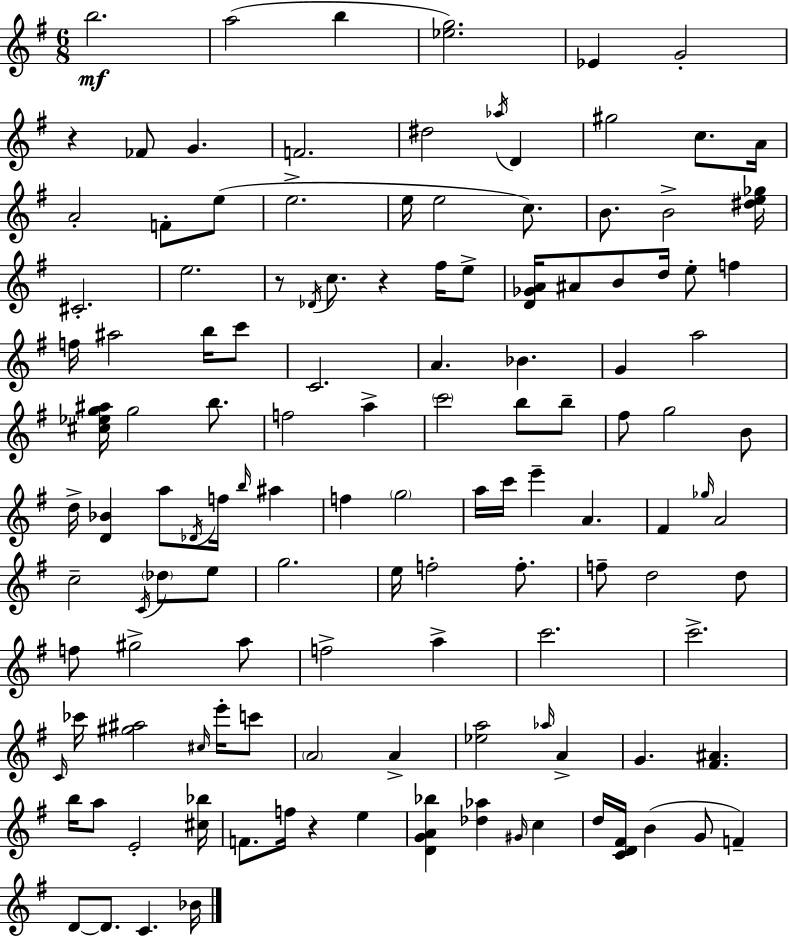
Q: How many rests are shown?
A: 4